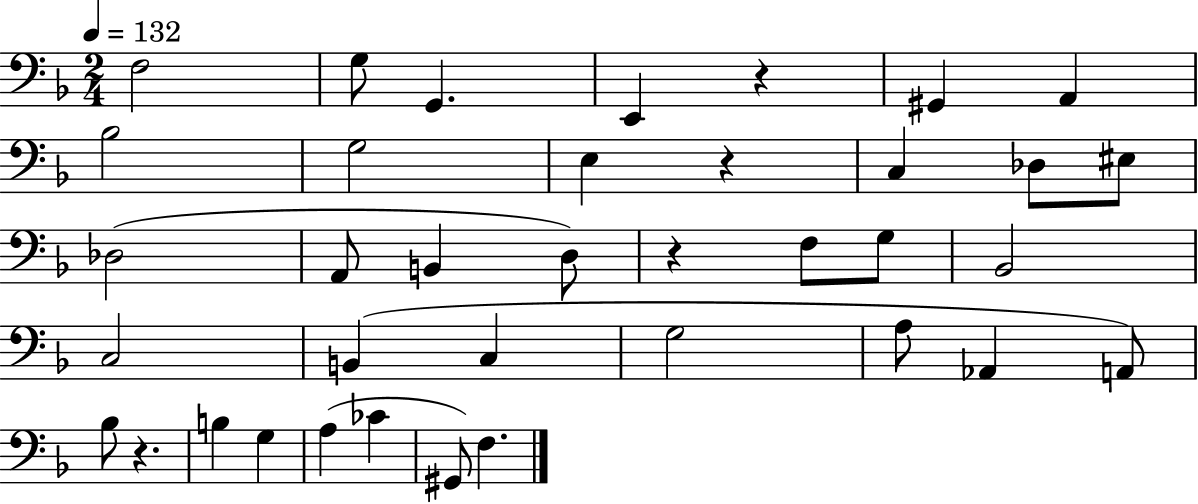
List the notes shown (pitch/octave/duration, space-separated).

F3/h G3/e G2/q. E2/q R/q G#2/q A2/q Bb3/h G3/h E3/q R/q C3/q Db3/e E#3/e Db3/h A2/e B2/q D3/e R/q F3/e G3/e Bb2/h C3/h B2/q C3/q G3/h A3/e Ab2/q A2/e Bb3/e R/q. B3/q G3/q A3/q Cb4/q G#2/e F3/q.